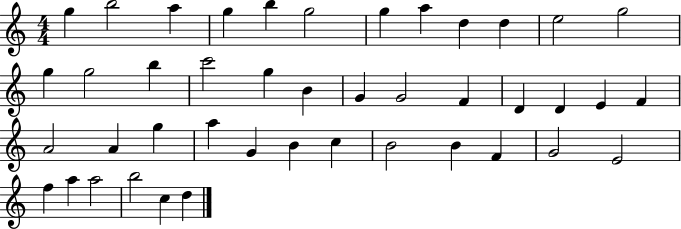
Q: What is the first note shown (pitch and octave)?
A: G5